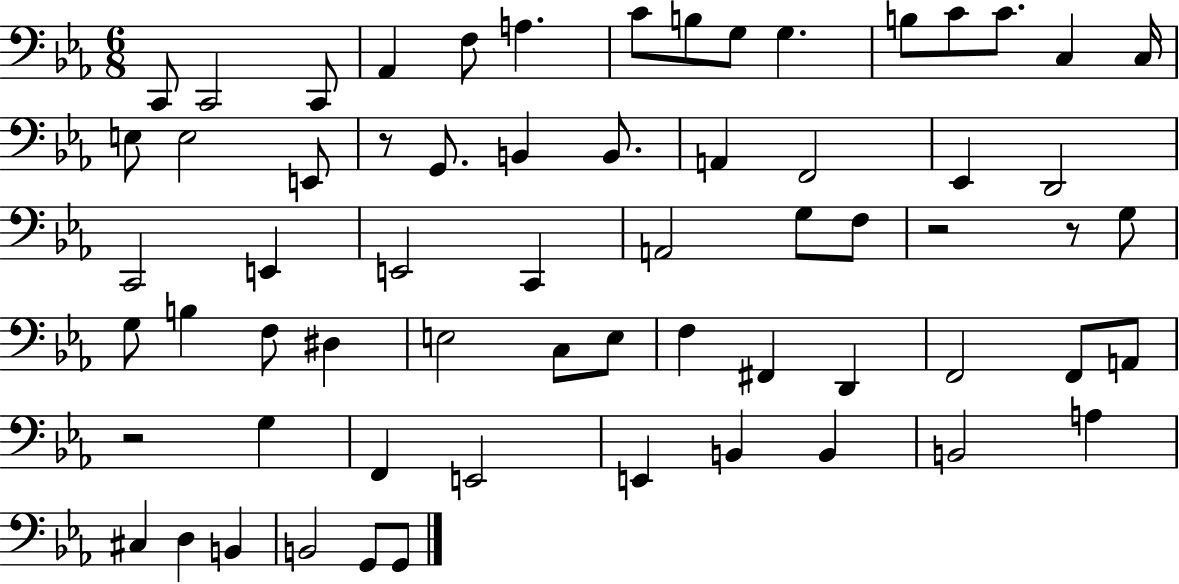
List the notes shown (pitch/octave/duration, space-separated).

C2/e C2/h C2/e Ab2/q F3/e A3/q. C4/e B3/e G3/e G3/q. B3/e C4/e C4/e. C3/q C3/s E3/e E3/h E2/e R/e G2/e. B2/q B2/e. A2/q F2/h Eb2/q D2/h C2/h E2/q E2/h C2/q A2/h G3/e F3/e R/h R/e G3/e G3/e B3/q F3/e D#3/q E3/h C3/e E3/e F3/q F#2/q D2/q F2/h F2/e A2/e R/h G3/q F2/q E2/h E2/q B2/q B2/q B2/h A3/q C#3/q D3/q B2/q B2/h G2/e G2/e